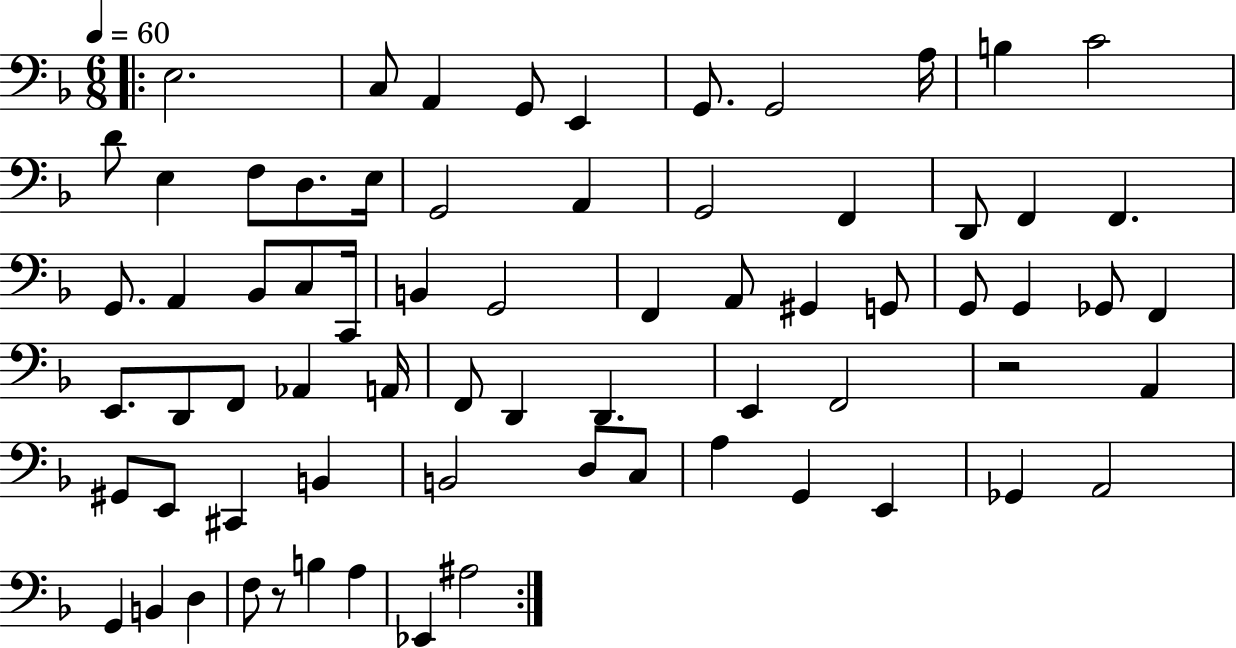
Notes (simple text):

E3/h. C3/e A2/q G2/e E2/q G2/e. G2/h A3/s B3/q C4/h D4/e E3/q F3/e D3/e. E3/s G2/h A2/q G2/h F2/q D2/e F2/q F2/q. G2/e. A2/q Bb2/e C3/e C2/s B2/q G2/h F2/q A2/e G#2/q G2/e G2/e G2/q Gb2/e F2/q E2/e. D2/e F2/e Ab2/q A2/s F2/e D2/q D2/q. E2/q F2/h R/h A2/q G#2/e E2/e C#2/q B2/q B2/h D3/e C3/e A3/q G2/q E2/q Gb2/q A2/h G2/q B2/q D3/q F3/e R/e B3/q A3/q Eb2/q A#3/h